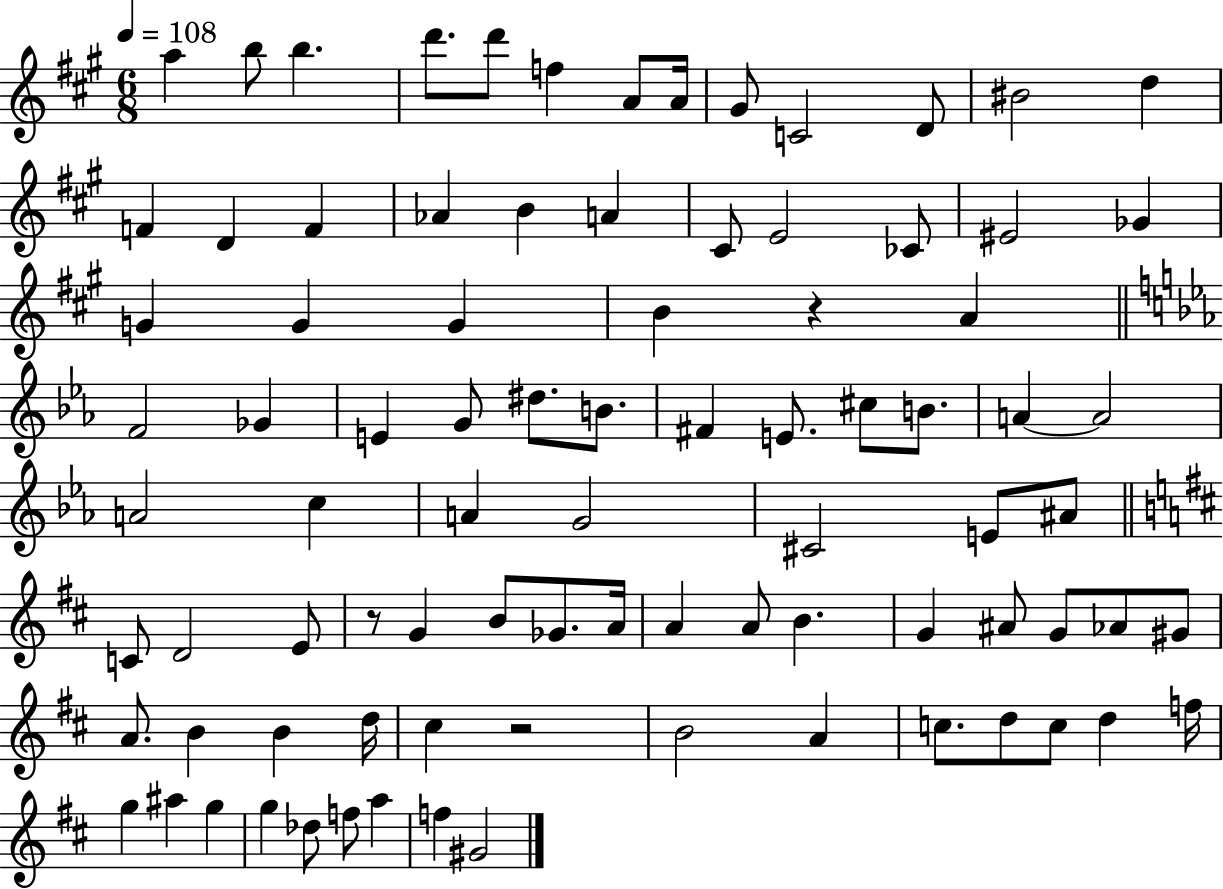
A5/q B5/e B5/q. D6/e. D6/e F5/q A4/e A4/s G#4/e C4/h D4/e B#4/h D5/q F4/q D4/q F4/q Ab4/q B4/q A4/q C#4/e E4/h Cb4/e E#4/h Gb4/q G4/q G4/q G4/q B4/q R/q A4/q F4/h Gb4/q E4/q G4/e D#5/e. B4/e. F#4/q E4/e. C#5/e B4/e. A4/q A4/h A4/h C5/q A4/q G4/h C#4/h E4/e A#4/e C4/e D4/h E4/e R/e G4/q B4/e Gb4/e. A4/s A4/q A4/e B4/q. G4/q A#4/e G4/e Ab4/e G#4/e A4/e. B4/q B4/q D5/s C#5/q R/h B4/h A4/q C5/e. D5/e C5/e D5/q F5/s G5/q A#5/q G5/q G5/q Db5/e F5/e A5/q F5/q G#4/h